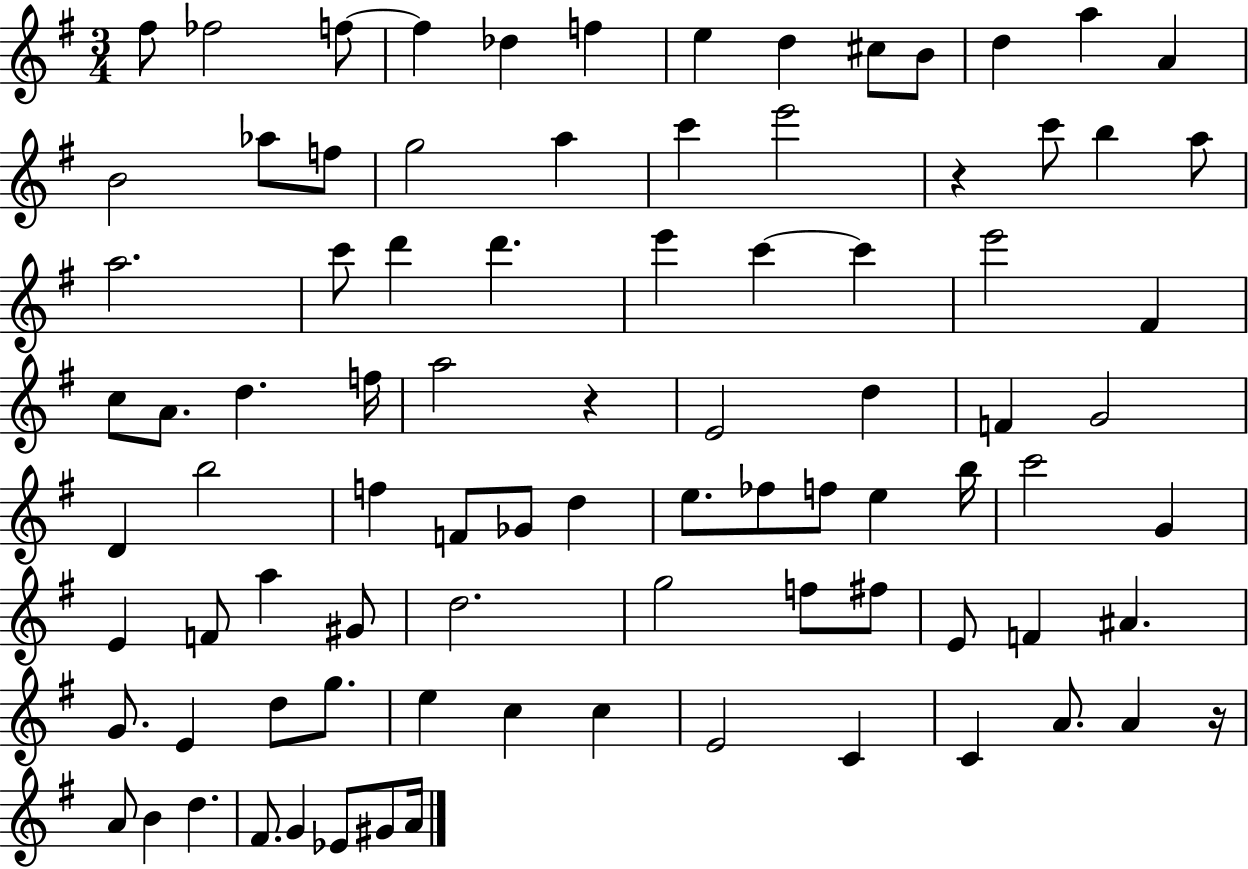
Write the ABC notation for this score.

X:1
T:
M:3/4
L:1/8
K:G
f _f4 =f- | =f2 _d2 =f2 | e2 d2 ^c B | d2 a2 A2 |
B4 _a =f | g4 a2 | c'2 e'4 | z2 c' b2 a |
a6 | c' d'2 d'3 | e'2 c'2- c'2 | e'4 F2 |
c A3/2 d3 =f/2 | a4 z2 | E4 d2 | =F2 G4 |
D2 b4 | =f2 =F _G d2 | e3/2 _f =f e2 b/2 | c'4 G2 |
E2 =F a2 ^G | d6 | g4 =f ^f | E =F2 ^A3 |
G3/2 E2 d g3/2 | e2 c2 c2 | E4 C2 | C2 A3/2 A2 z/2 |
A B2 d3 | F3/2 G2 _E ^G A/2 |]